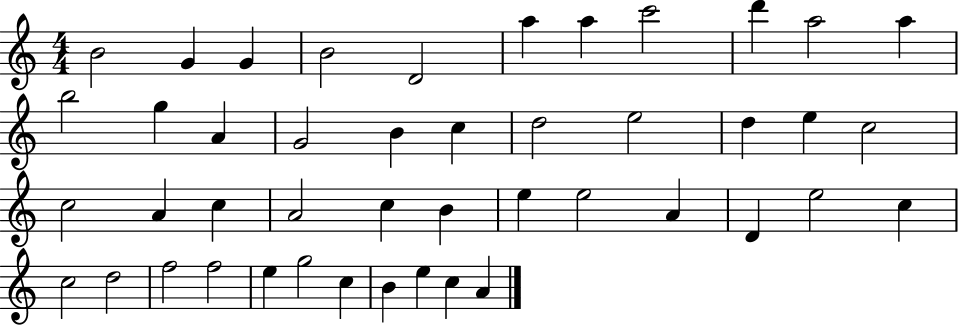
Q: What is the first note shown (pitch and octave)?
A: B4